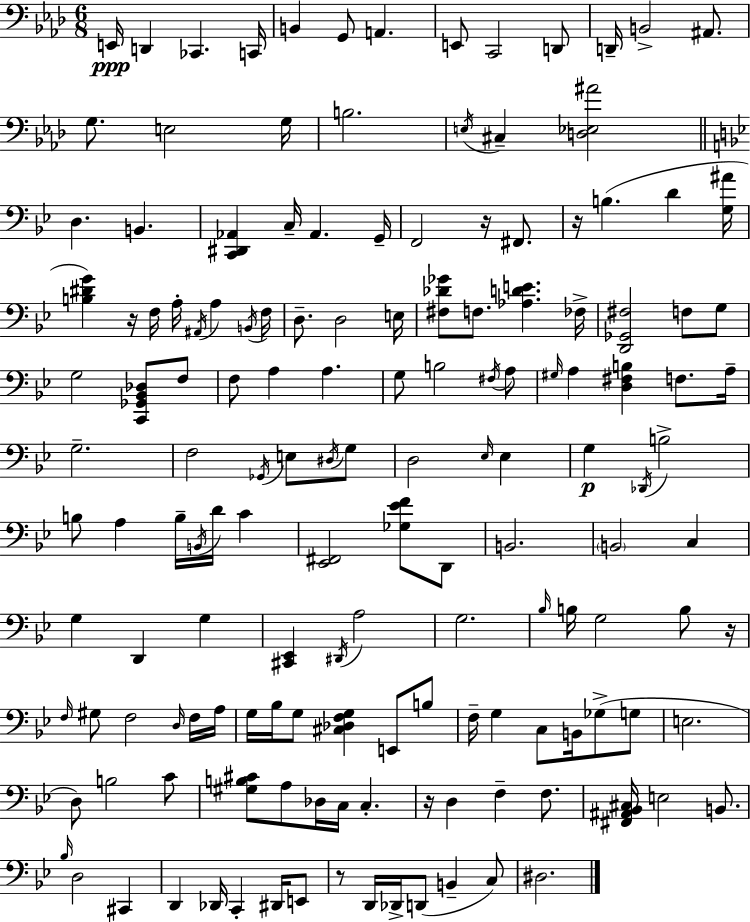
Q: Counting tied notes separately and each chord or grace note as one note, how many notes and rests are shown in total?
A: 151